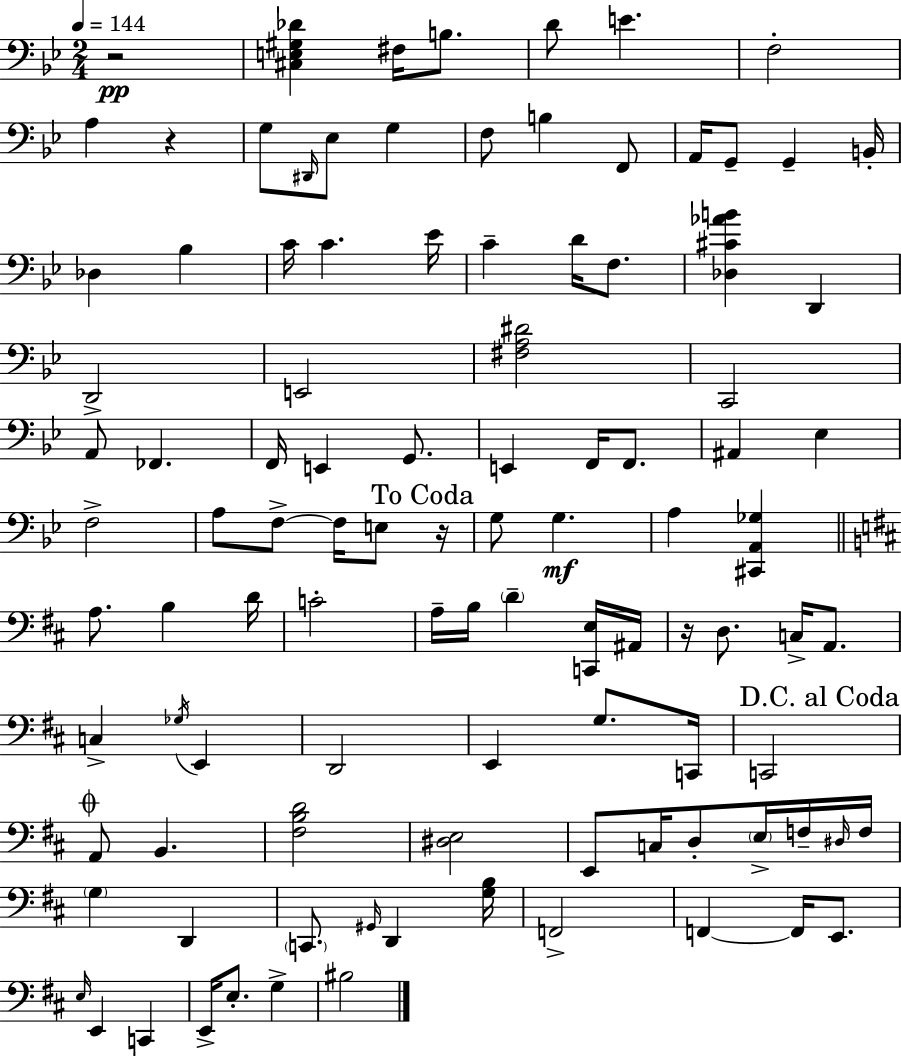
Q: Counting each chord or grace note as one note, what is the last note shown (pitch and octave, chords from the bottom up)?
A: B#3